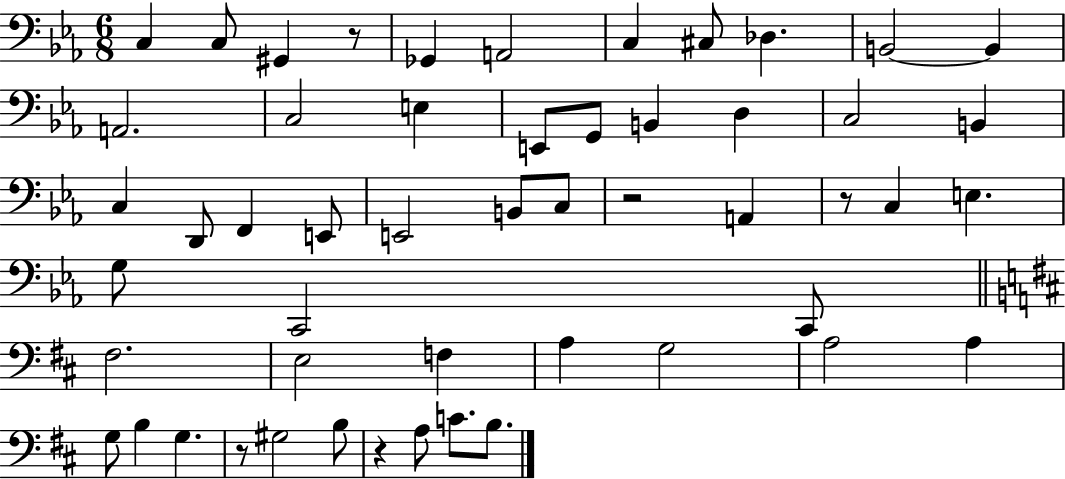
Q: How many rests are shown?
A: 5